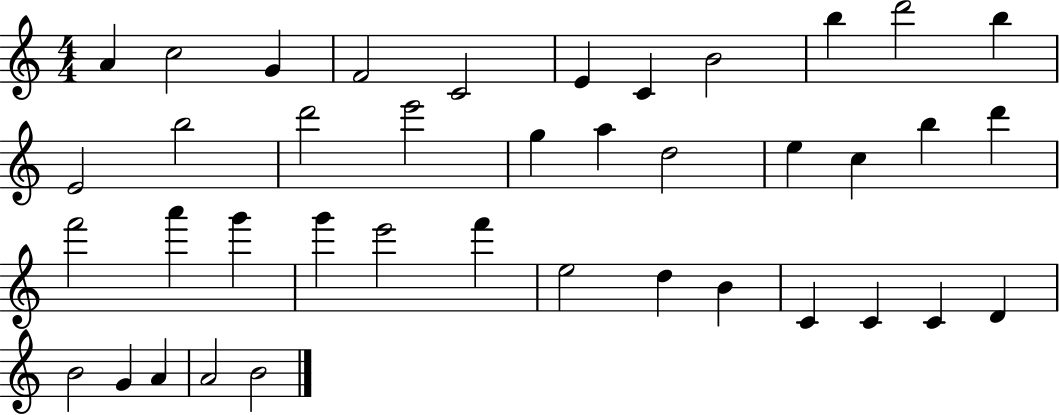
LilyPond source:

{
  \clef treble
  \numericTimeSignature
  \time 4/4
  \key c \major
  a'4 c''2 g'4 | f'2 c'2 | e'4 c'4 b'2 | b''4 d'''2 b''4 | \break e'2 b''2 | d'''2 e'''2 | g''4 a''4 d''2 | e''4 c''4 b''4 d'''4 | \break f'''2 a'''4 g'''4 | g'''4 e'''2 f'''4 | e''2 d''4 b'4 | c'4 c'4 c'4 d'4 | \break b'2 g'4 a'4 | a'2 b'2 | \bar "|."
}